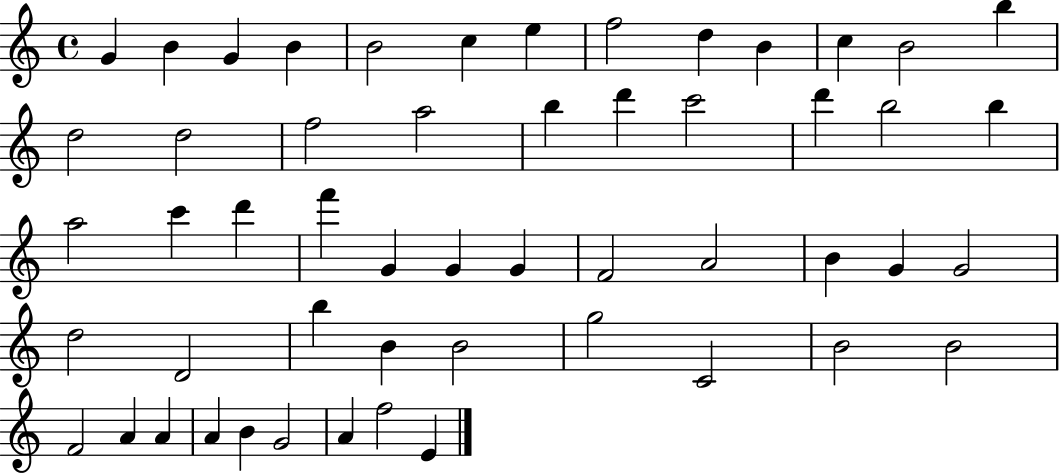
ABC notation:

X:1
T:
M:C
L:1/8
K:C
G2 B2 G2 B2 | B4 c2 e2 | f4 d2 B2 | c2 B4 b2 |
d4 d4 | f4 a4 | b2 d'2 c'4 | d'2 b4 b2 |
a4 c'2 d'2 | f'2 G2 G2 G2 | F4 A4 | B2 G2 G4 |
d4 D4 | b2 B2 B4 | g4 C4 | B4 B4 |
F4 A2 A2 | A2 B2 G4 | A2 f4 E2 |]